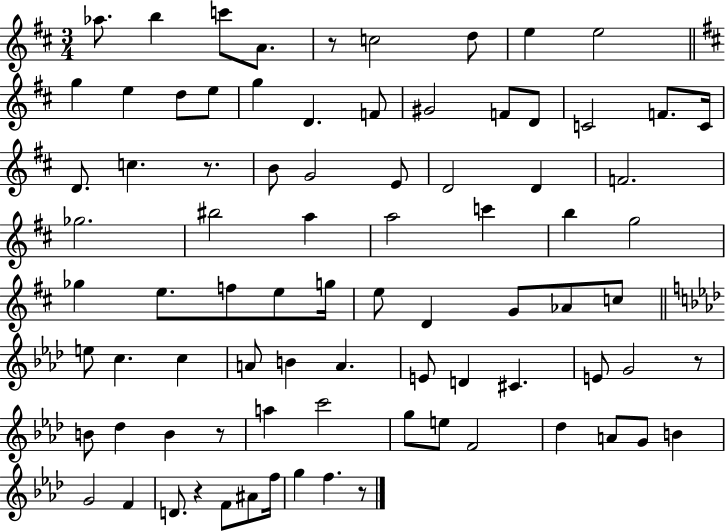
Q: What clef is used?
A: treble